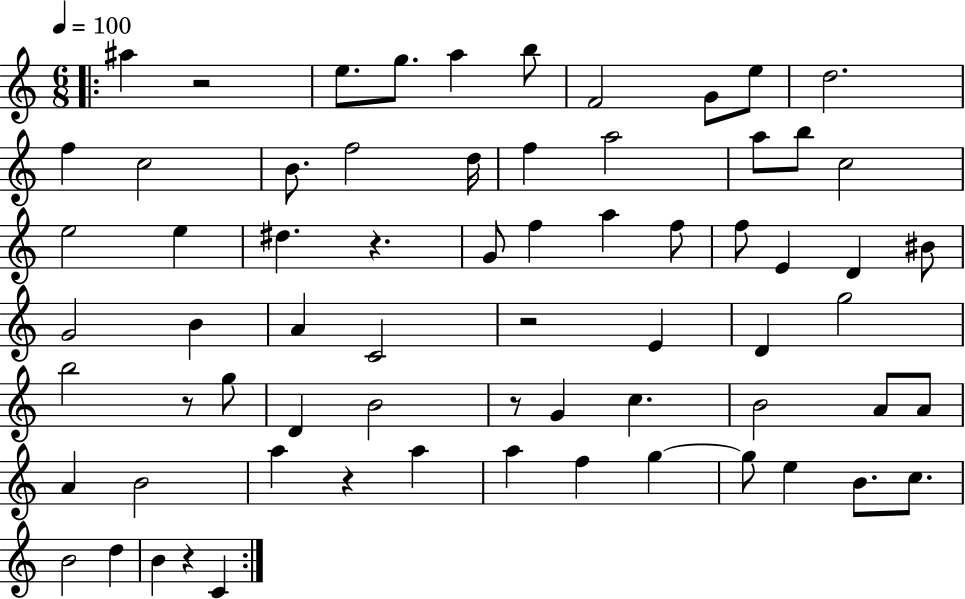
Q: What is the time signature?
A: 6/8